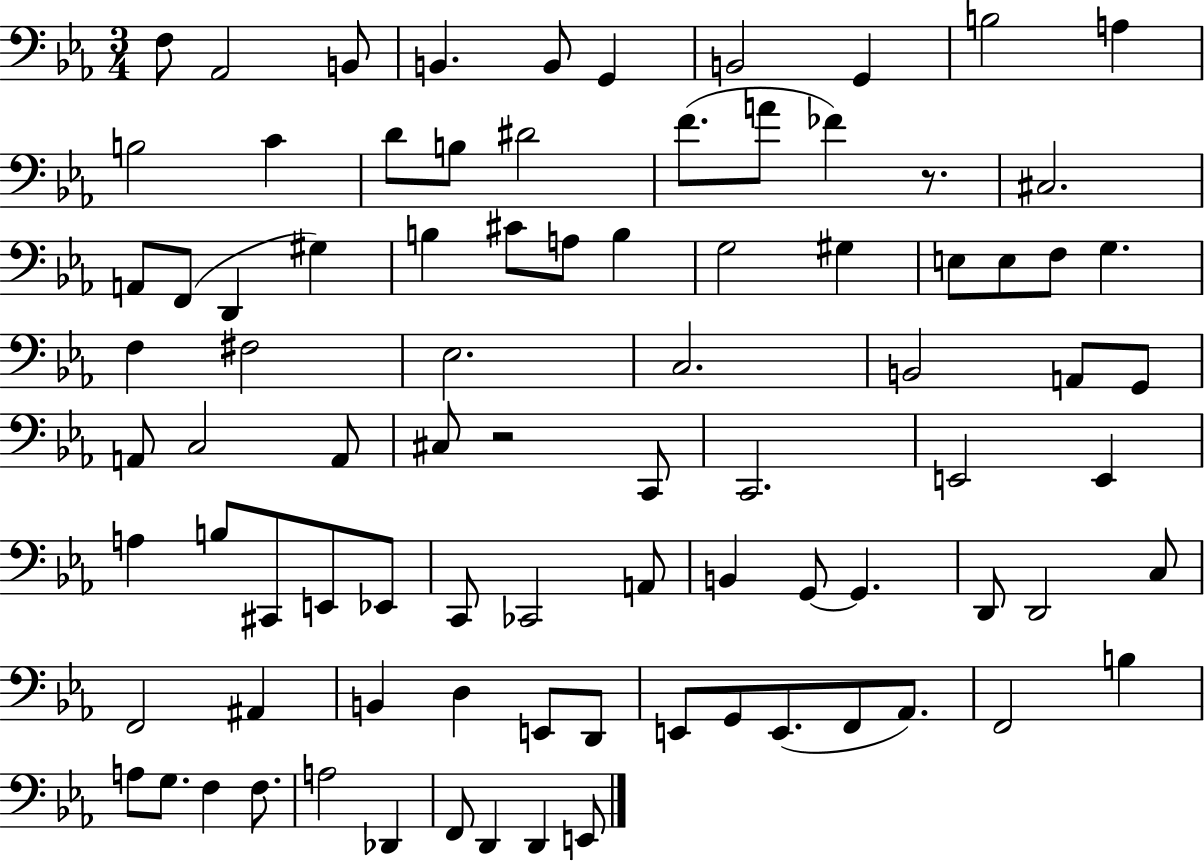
X:1
T:
M:3/4
L:1/8
K:Eb clef=bass
F, A,,4 =B,, | =B,,3 =B,, G,,2 | =B,,4 G,,2 | =B,4 =A,2 |
=B,4 C2 | D =B, ^D4 | (F3/2 =A _F2) z3/2 | ^C,6 |
=A,, (F,, D,,2 ^G,2) | =B,2 ^C =A, =B,2 | G,4 ^G,2 | =E, =E, F, G,3 |
F,2 ^F,4 | E,6 | C,6 | =B,,4 =A,, G,, |
=A,, C,4 =A,, | ^C, z4 =C,, | C,,6 | =E,,4 =E,,2 |
=A,2 =B, ^C,, =E,, _E,, | C,, _C,,4 =A,, | =B,,2 G,,- G,,3 | D,, D,,4 C, |
F,,4 ^A,,2 | =B,,2 D,2 =E,, D,, | =E,, G,, (=E,,3/2 F,, A,,3/2) | F,,4 =B,2 |
=A, G,3/2 F,2 F,3/2 | =A,4 _D,,2 | F,, D,,2 D,,2 =E,, |]